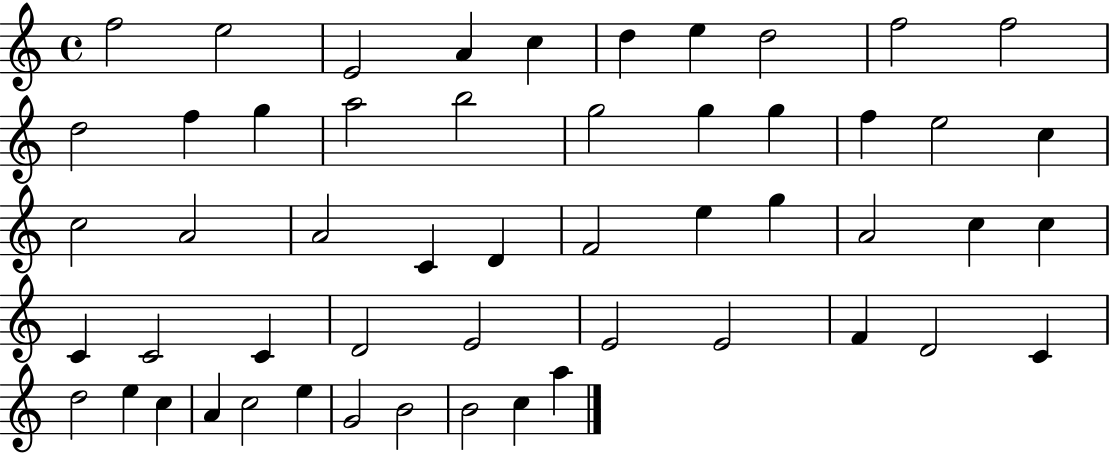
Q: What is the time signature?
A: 4/4